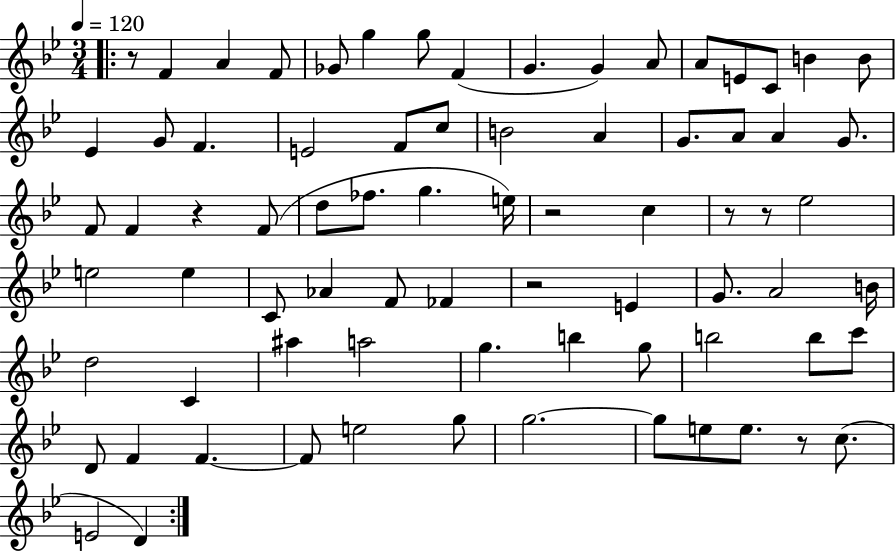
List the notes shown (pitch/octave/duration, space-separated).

R/e F4/q A4/q F4/e Gb4/e G5/q G5/e F4/q G4/q. G4/q A4/e A4/e E4/e C4/e B4/q B4/e Eb4/q G4/e F4/q. E4/h F4/e C5/e B4/h A4/q G4/e. A4/e A4/q G4/e. F4/e F4/q R/q F4/e D5/e Fb5/e. G5/q. E5/s R/h C5/q R/e R/e Eb5/h E5/h E5/q C4/e Ab4/q F4/e Fb4/q R/h E4/q G4/e. A4/h B4/s D5/h C4/q A#5/q A5/h G5/q. B5/q G5/e B5/h B5/e C6/e D4/e F4/q F4/q. F4/e E5/h G5/e G5/h. G5/e E5/e E5/e. R/e C5/e. E4/h D4/q